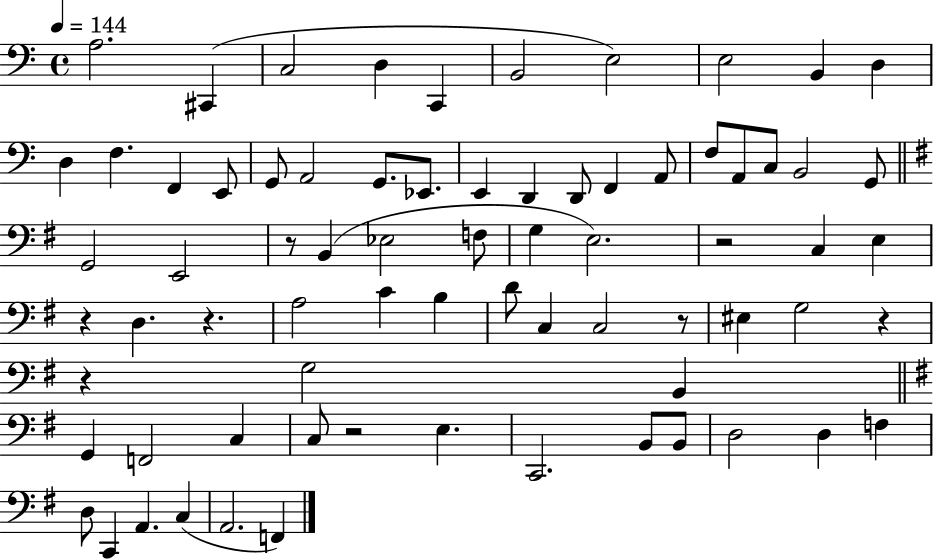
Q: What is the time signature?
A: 4/4